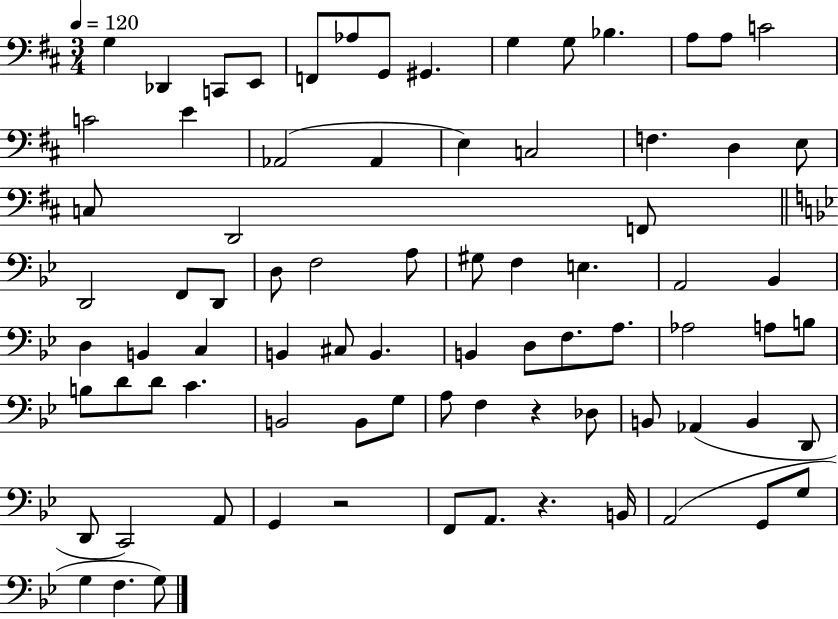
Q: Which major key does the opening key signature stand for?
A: D major